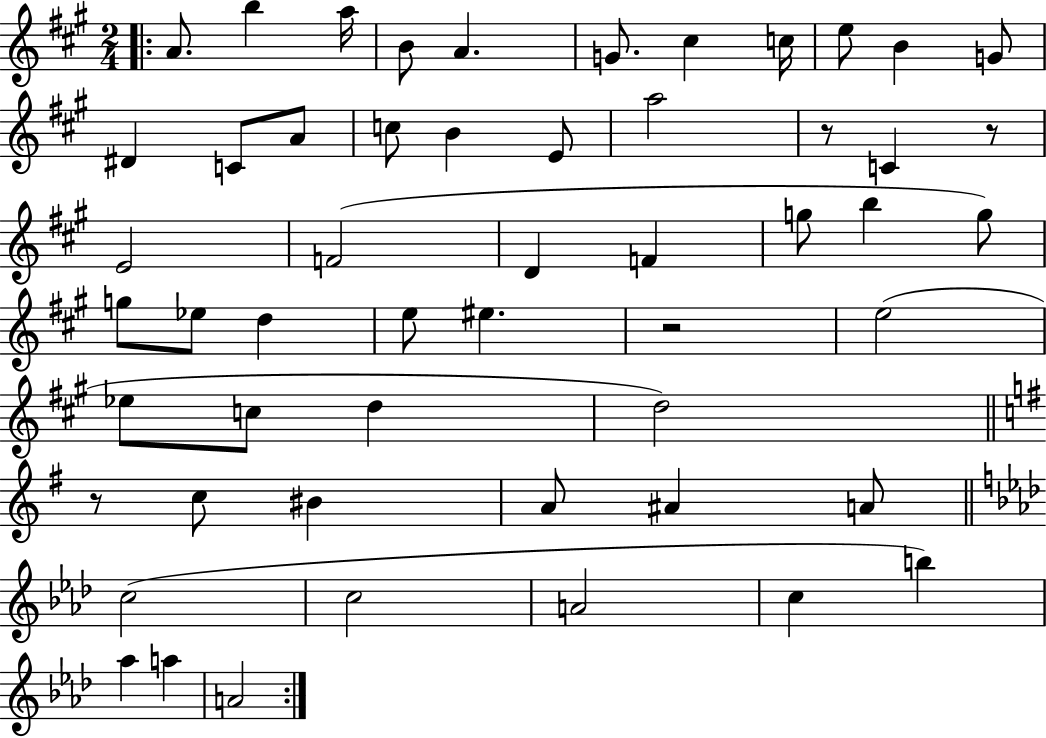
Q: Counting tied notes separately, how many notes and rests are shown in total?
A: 53